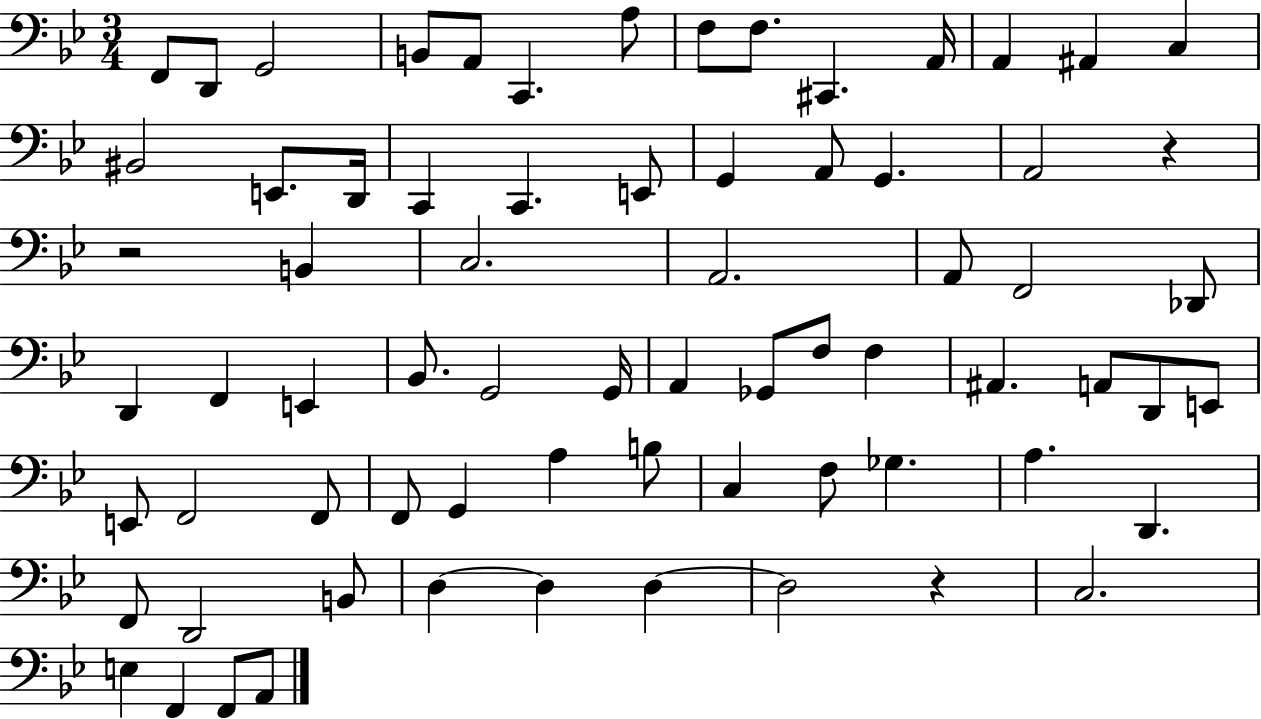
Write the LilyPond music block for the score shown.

{
  \clef bass
  \numericTimeSignature
  \time 3/4
  \key bes \major
  f,8 d,8 g,2 | b,8 a,8 c,4. a8 | f8 f8. cis,4. a,16 | a,4 ais,4 c4 | \break bis,2 e,8. d,16 | c,4 c,4. e,8 | g,4 a,8 g,4. | a,2 r4 | \break r2 b,4 | c2. | a,2. | a,8 f,2 des,8 | \break d,4 f,4 e,4 | bes,8. g,2 g,16 | a,4 ges,8 f8 f4 | ais,4. a,8 d,8 e,8 | \break e,8 f,2 f,8 | f,8 g,4 a4 b8 | c4 f8 ges4. | a4. d,4. | \break f,8 d,2 b,8 | d4~ d4 d4~ | d2 r4 | c2. | \break e4 f,4 f,8 a,8 | \bar "|."
}